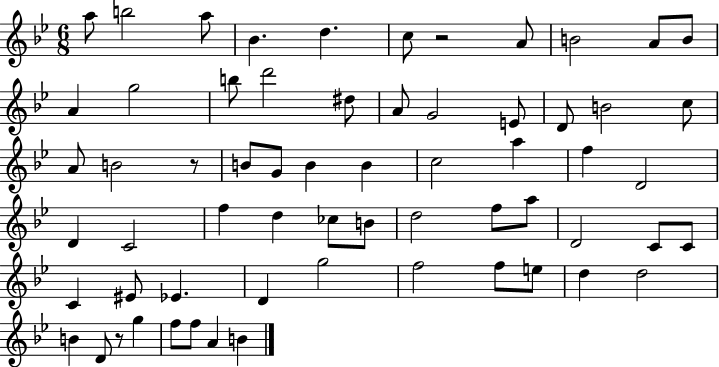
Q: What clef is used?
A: treble